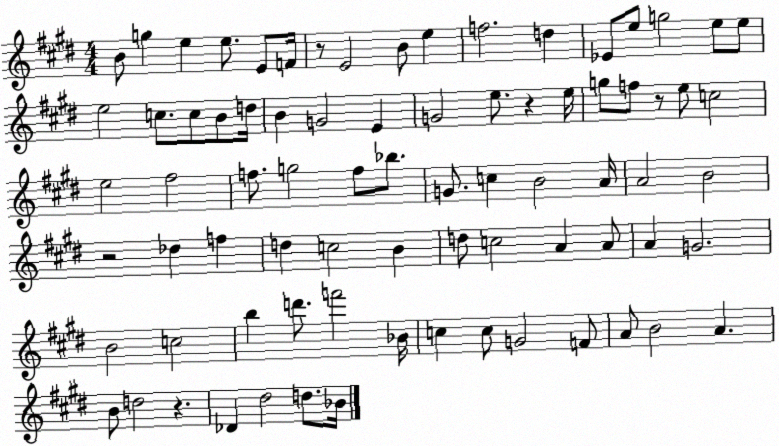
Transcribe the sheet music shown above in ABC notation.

X:1
T:
M:4/4
L:1/8
K:E
B =g2 e2 e3/2 E =F/2 | z E4 B e2 | =f6 =d2 | _E =e =g4 =e =e |
e4 =c3/2 =c B =d/2 | B2 =G4 E2 | =G4 e3/2 z2 e/2 | =g =f z e =c4 |
e4 f4 | =f3/2 =g4 =f _b3/2 | =G3/2 =c2 B4 A/2 | A4 B4 |
z4 _d2 =f2 | =d2 =c4 B2 | =d =c4 A2 A | A2 =G6 |
B4 =c4 | b2 =d'3/2 =f'4 _B/2 | =c2 =c =G4 =F | A B4 A3 |
B =d4 z3 | _D2 ^d4 =d3/2 _B/2 |]